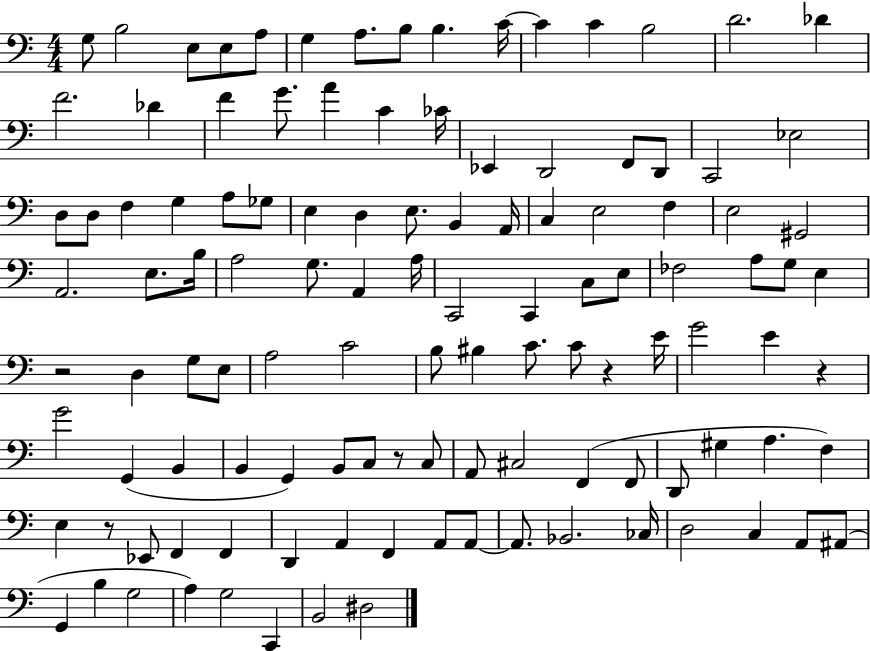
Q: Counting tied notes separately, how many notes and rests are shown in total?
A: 116